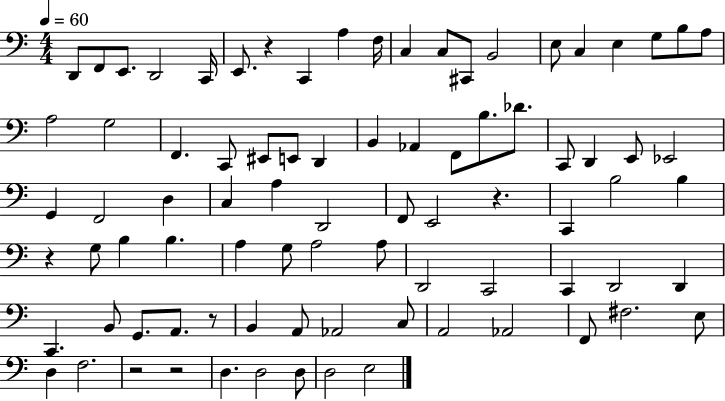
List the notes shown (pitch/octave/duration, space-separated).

D2/e F2/e E2/e. D2/h C2/s E2/e. R/q C2/q A3/q F3/s C3/q C3/e C#2/e B2/h E3/e C3/q E3/q G3/e B3/e A3/e A3/h G3/h F2/q. C2/e E#2/e E2/e D2/q B2/q Ab2/q F2/e B3/e. Db4/e. C2/e D2/q E2/e Eb2/h G2/q F2/h D3/q C3/q A3/q D2/h F2/e E2/h R/q. C2/q B3/h B3/q R/q G3/e B3/q B3/q. A3/q G3/e A3/h A3/e D2/h C2/h C2/q D2/h D2/q C2/q. B2/e G2/e. A2/e. R/e B2/q A2/e Ab2/h C3/e A2/h Ab2/h F2/e F#3/h. E3/e D3/q F3/h. R/h R/h D3/q. D3/h D3/e D3/h E3/h